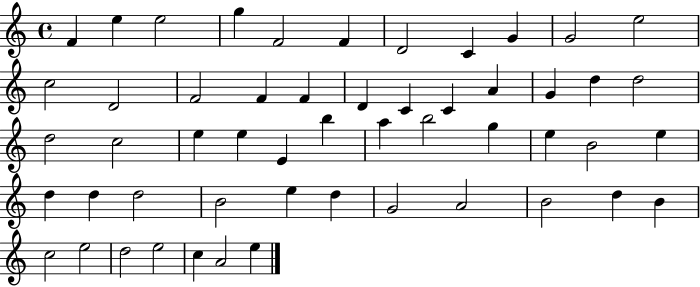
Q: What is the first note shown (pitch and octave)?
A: F4